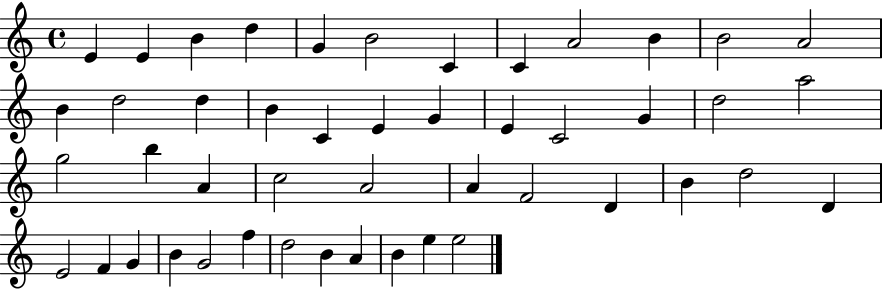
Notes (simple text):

E4/q E4/q B4/q D5/q G4/q B4/h C4/q C4/q A4/h B4/q B4/h A4/h B4/q D5/h D5/q B4/q C4/q E4/q G4/q E4/q C4/h G4/q D5/h A5/h G5/h B5/q A4/q C5/h A4/h A4/q F4/h D4/q B4/q D5/h D4/q E4/h F4/q G4/q B4/q G4/h F5/q D5/h B4/q A4/q B4/q E5/q E5/h